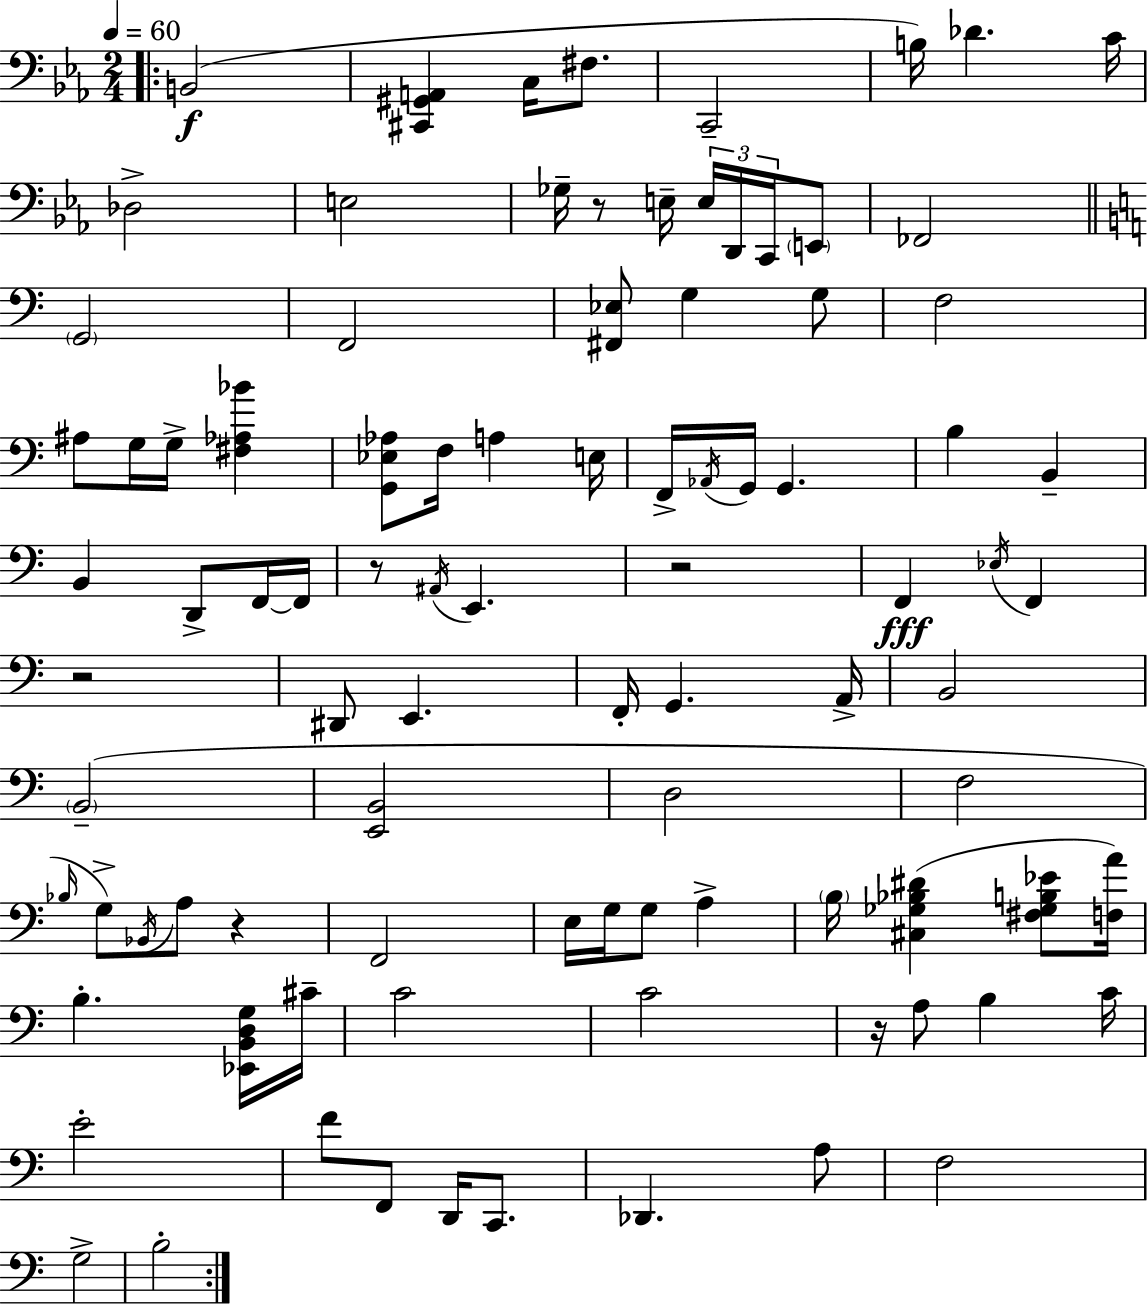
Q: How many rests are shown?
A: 6